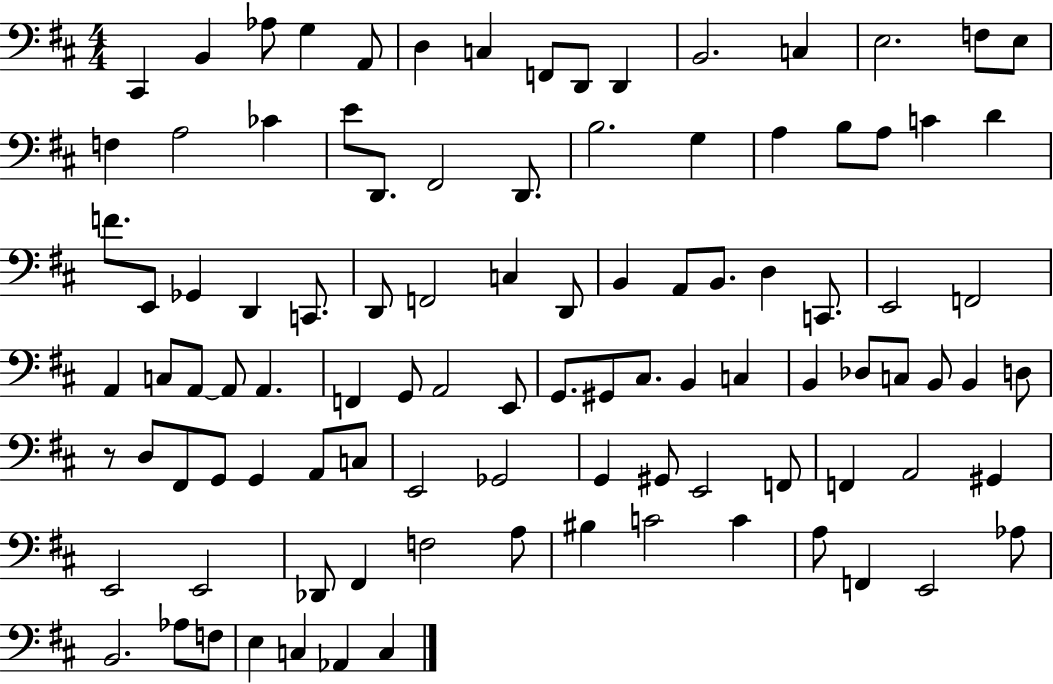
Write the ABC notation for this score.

X:1
T:
M:4/4
L:1/8
K:D clef=bass
C,,2 B,,2 _A, G,2 =A,, | D,2 =C,2 =F,, D,, D,,2 | B,,6 =C,2 | E,6 =F, E, |
=F,2 A,4 _C2 | E D,,3/2 F,,4 D,,3/2 | B,6 G,2 | A,2 B, A, =C2 D2 |
=F3/2 E,, _G,,2 D,,2 =C,,3/2 | D,, =F,,4 =C,2 D,, | B,,2 A,, B,,3/2 D,2 =C,,3/2 | E,,4 =F,,4 |
A,,2 =C, A,,- A,, A,,3 | =F,,2 G,, A,,4 E,, | G,,3/2 ^G,, C,3/2 B,,2 =C,2 | B,,2 _D, =C, B,, B,,2 =D, |
z D, F,, G,, G,,2 A,, =C, | E,,4 _G,,4 | G,,2 ^G,, E,,4 =F,, | =F,,2 A,,4 ^G,,2 |
E,,4 E,,4 | _D,, F,,2 =F,4 A, | ^B,2 =C4 =C2 | A, =F,,2 E,,4 _A, |
B,,6 _A, =F, | E,2 =C,2 _A,,2 =C,2 |]